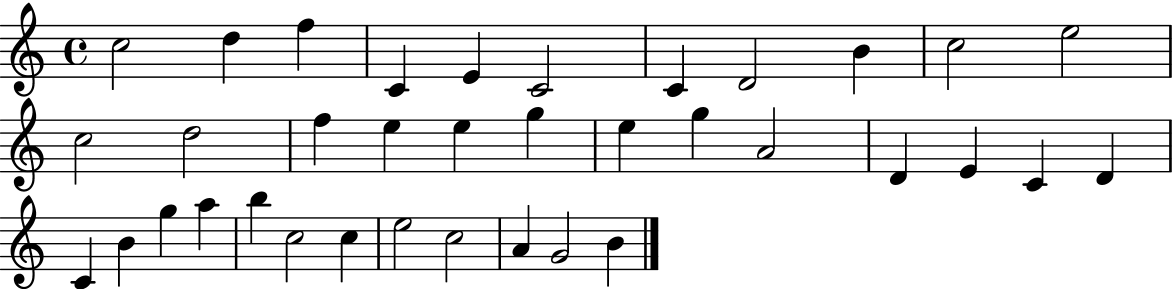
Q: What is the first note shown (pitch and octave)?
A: C5